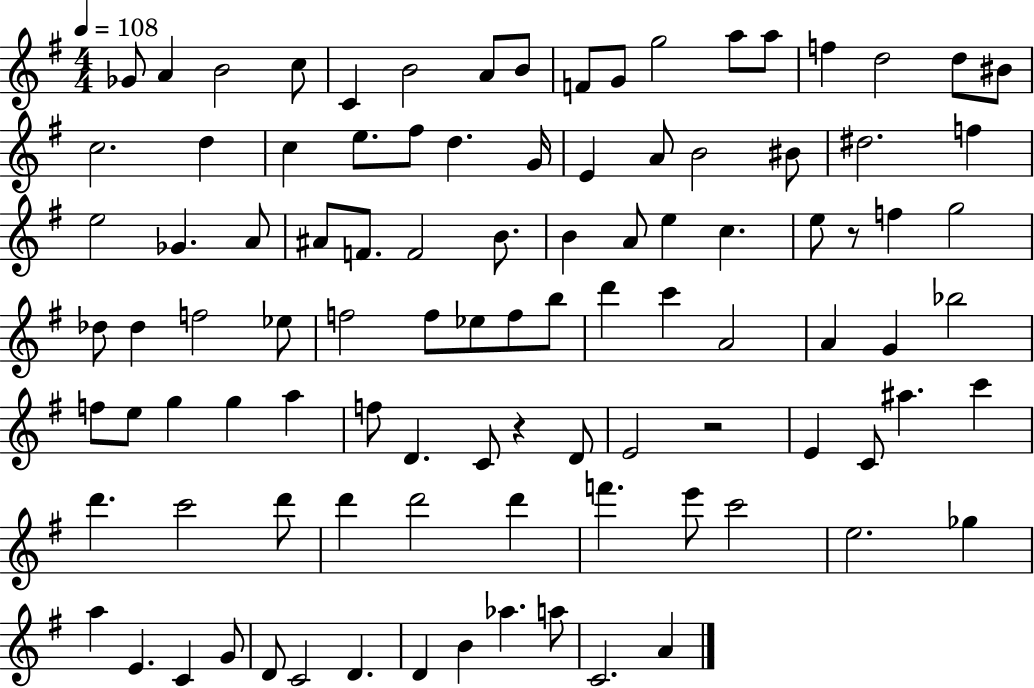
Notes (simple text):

Gb4/e A4/q B4/h C5/e C4/q B4/h A4/e B4/e F4/e G4/e G5/h A5/e A5/e F5/q D5/h D5/e B#4/e C5/h. D5/q C5/q E5/e. F#5/e D5/q. G4/s E4/q A4/e B4/h B#4/e D#5/h. F5/q E5/h Gb4/q. A4/e A#4/e F4/e. F4/h B4/e. B4/q A4/e E5/q C5/q. E5/e R/e F5/q G5/h Db5/e Db5/q F5/h Eb5/e F5/h F5/e Eb5/e F5/e B5/e D6/q C6/q A4/h A4/q G4/q Bb5/h F5/e E5/e G5/q G5/q A5/q F5/e D4/q. C4/e R/q D4/e E4/h R/h E4/q C4/e A#5/q. C6/q D6/q. C6/h D6/e D6/q D6/h D6/q F6/q. E6/e C6/h E5/h. Gb5/q A5/q E4/q. C4/q G4/e D4/e C4/h D4/q. D4/q B4/q Ab5/q. A5/e C4/h. A4/q